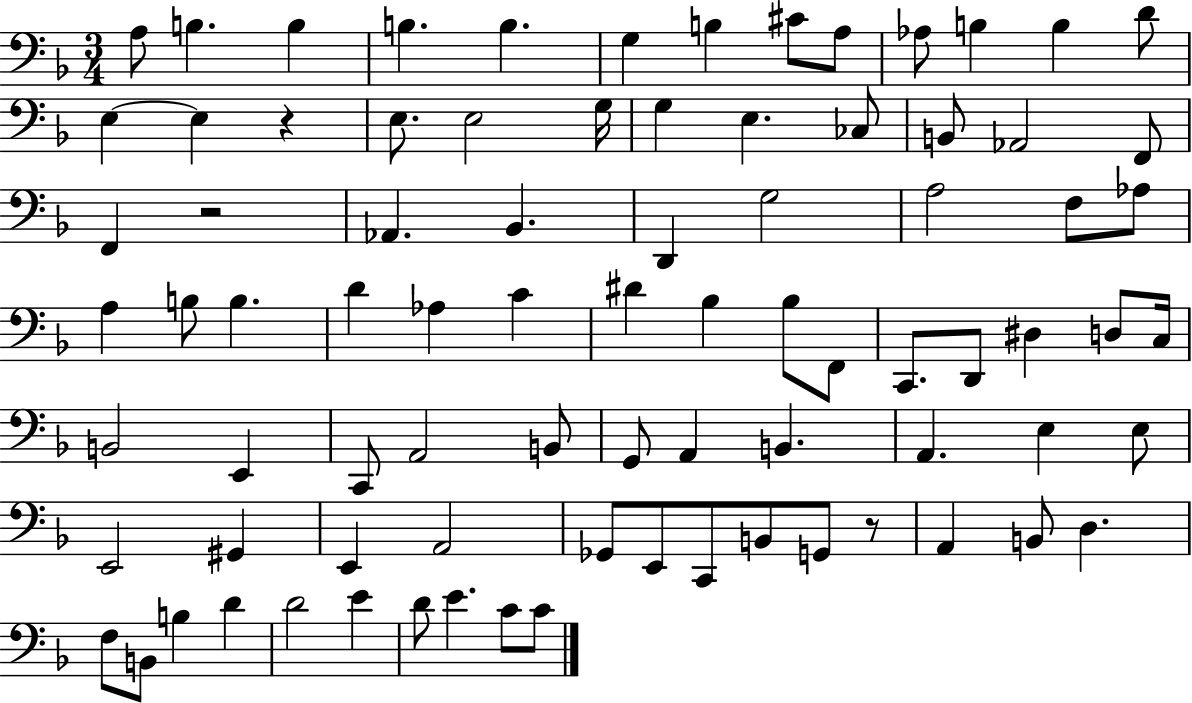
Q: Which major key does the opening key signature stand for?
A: F major